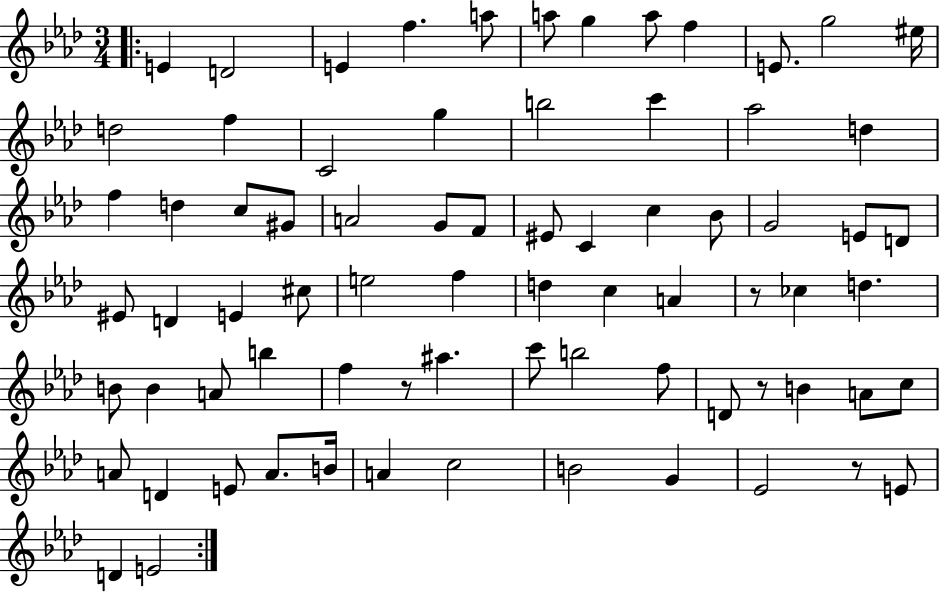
E4/q D4/h E4/q F5/q. A5/e A5/e G5/q A5/e F5/q E4/e. G5/h E#5/s D5/h F5/q C4/h G5/q B5/h C6/q Ab5/h D5/q F5/q D5/q C5/e G#4/e A4/h G4/e F4/e E#4/e C4/q C5/q Bb4/e G4/h E4/e D4/e E#4/e D4/q E4/q C#5/e E5/h F5/q D5/q C5/q A4/q R/e Cb5/q D5/q. B4/e B4/q A4/e B5/q F5/q R/e A#5/q. C6/e B5/h F5/e D4/e R/e B4/q A4/e C5/e A4/e D4/q E4/e A4/e. B4/s A4/q C5/h B4/h G4/q Eb4/h R/e E4/e D4/q E4/h